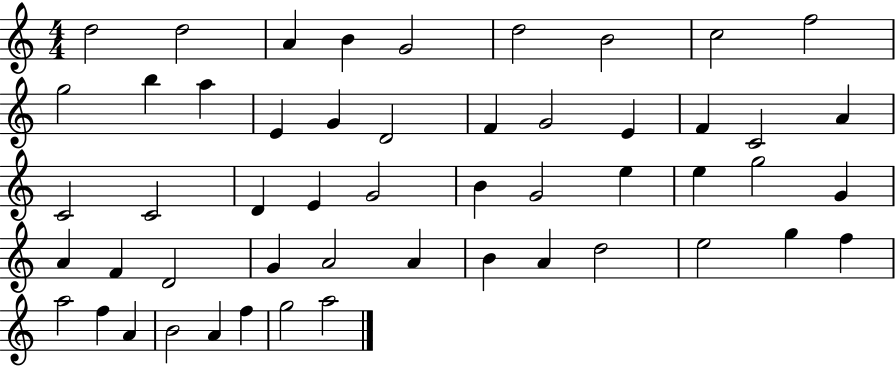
{
  \clef treble
  \numericTimeSignature
  \time 4/4
  \key c \major
  d''2 d''2 | a'4 b'4 g'2 | d''2 b'2 | c''2 f''2 | \break g''2 b''4 a''4 | e'4 g'4 d'2 | f'4 g'2 e'4 | f'4 c'2 a'4 | \break c'2 c'2 | d'4 e'4 g'2 | b'4 g'2 e''4 | e''4 g''2 g'4 | \break a'4 f'4 d'2 | g'4 a'2 a'4 | b'4 a'4 d''2 | e''2 g''4 f''4 | \break a''2 f''4 a'4 | b'2 a'4 f''4 | g''2 a''2 | \bar "|."
}